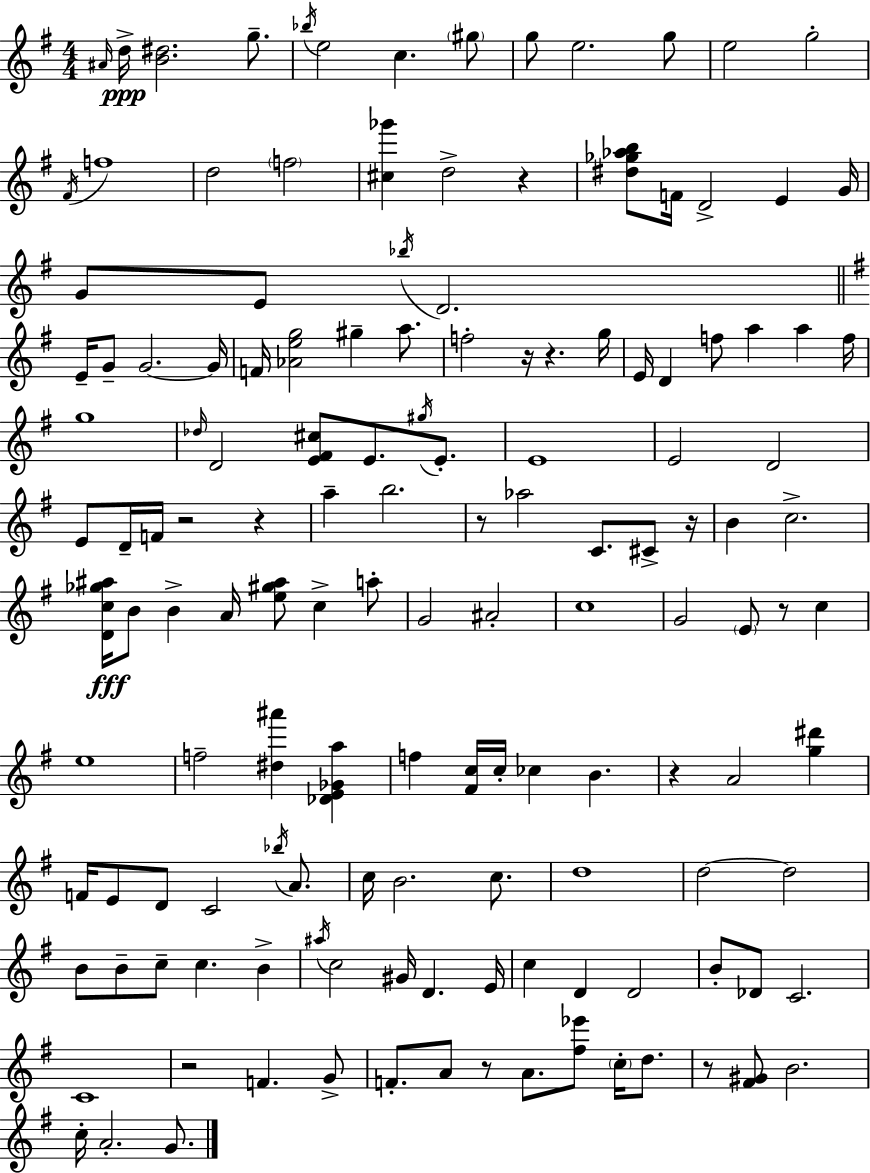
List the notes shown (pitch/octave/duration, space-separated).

{A#4/s} D5/s [B4,D#5]/h. G5/e. {Bb5/s} E5/h C5/q. G#5/e G5/e E5/h. G5/e E5/h G5/h {F#4/s} F5/w D5/h F5/h [C#5,Gb6]/q D5/h R/q [D#5,Gb5,Ab5,B5]/e F4/s D4/h E4/q G4/s G4/e E4/e {Bb5/s} D4/h. E4/s G4/e G4/h. G4/s F4/s [Ab4,E5,G5]/h G#5/q A5/e. F5/h R/s R/q. G5/s E4/s D4/q F5/e A5/q A5/q F5/s G5/w {Db5/s} D4/h [E4,F#4,C#5]/e E4/e. {G#5/s} E4/e. E4/w E4/h D4/h E4/e D4/s F4/s R/h R/q A5/q B5/h. R/e Ab5/h C4/e. C#4/e R/s B4/q C5/h. [D4,C5,Gb5,A#5]/s B4/e B4/q A4/s [E5,G#5,A#5]/e C5/q A5/e G4/h A#4/h C5/w G4/h E4/e R/e C5/q E5/w F5/h [D#5,A#6]/q [Db4,E4,Gb4,A5]/q F5/q [F#4,C5]/s C5/s Cb5/q B4/q. R/q A4/h [G5,D#6]/q F4/s E4/e D4/e C4/h {Bb5/s} A4/e. C5/s B4/h. C5/e. D5/w D5/h D5/h B4/e B4/e C5/e C5/q. B4/q {A#5/s} C5/h G#4/s D4/q. E4/s C5/q D4/q D4/h B4/e Db4/e C4/h. C4/w R/h F4/q. G4/e F4/e. A4/e R/e A4/e. [F#5,Eb6]/e C5/s D5/e. R/e [F#4,G#4]/e B4/h. C5/s A4/h. G4/e.